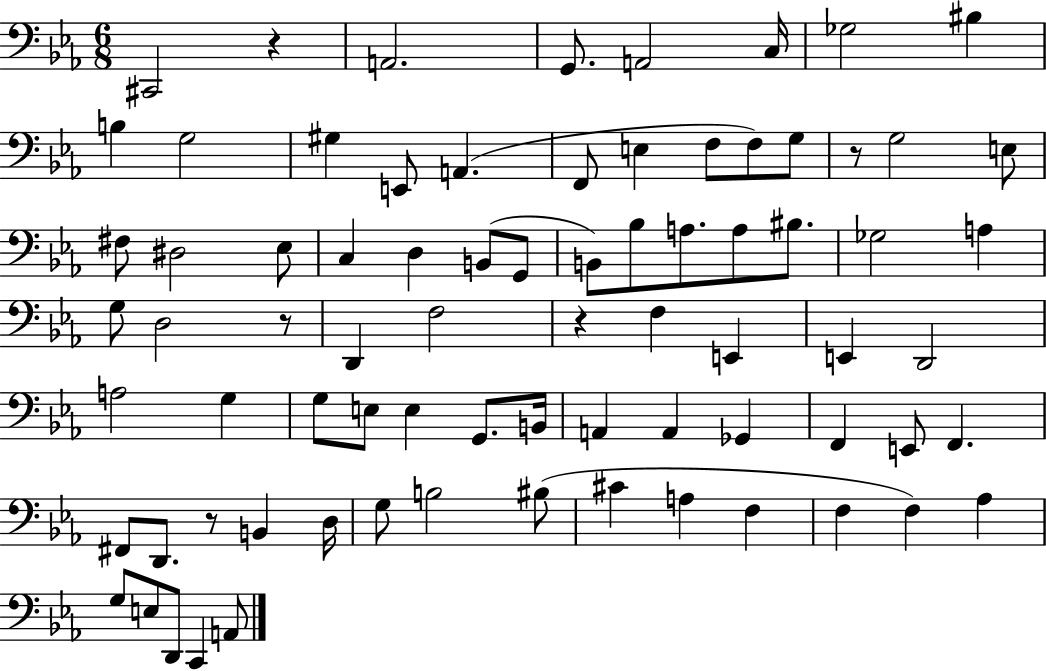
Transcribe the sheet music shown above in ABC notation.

X:1
T:
M:6/8
L:1/8
K:Eb clef=bass
^C,,4 z2 | =A,,6 | G,,3/2 =A,,4 C,/2 | _G,4 ^B,2 |
=B,2 G,4 | ^G,2 =E,, (=A,,3 | F,, =E,2 F, F,) G, | z G,4 =E, |
^F, ^D,4 E, | C,2 D,2 (=B,, G,, | =B,,) _B, =A,3/2 =A, ^B,3/2 | _G,4 =A,2 |
G, D,4 z | D,,2 F,4 | z2 F,2 =E,,2 | =E,,2 D,,4 |
=A,4 G,2 | G, =E, =E,2 G,,3/2 =B,,/2 | =A,,2 =A,,2 _G,,2 | F,,2 =E,, F,,3 |
^F,, D,,3/2 z =B,,2 D,/2 | G, =B,4 (^B, | ^C2 =A,2 F,2 | F,2 F,2) A,2 |
G, =E, D,, C,,2 =A,, |]